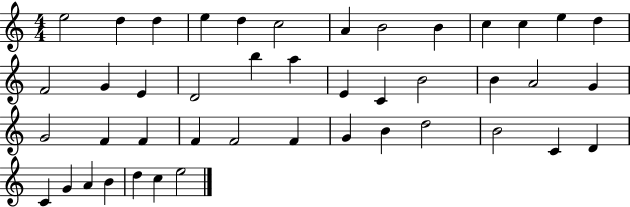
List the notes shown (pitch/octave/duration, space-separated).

E5/h D5/q D5/q E5/q D5/q C5/h A4/q B4/h B4/q C5/q C5/q E5/q D5/q F4/h G4/q E4/q D4/h B5/q A5/q E4/q C4/q B4/h B4/q A4/h G4/q G4/h F4/q F4/q F4/q F4/h F4/q G4/q B4/q D5/h B4/h C4/q D4/q C4/q G4/q A4/q B4/q D5/q C5/q E5/h